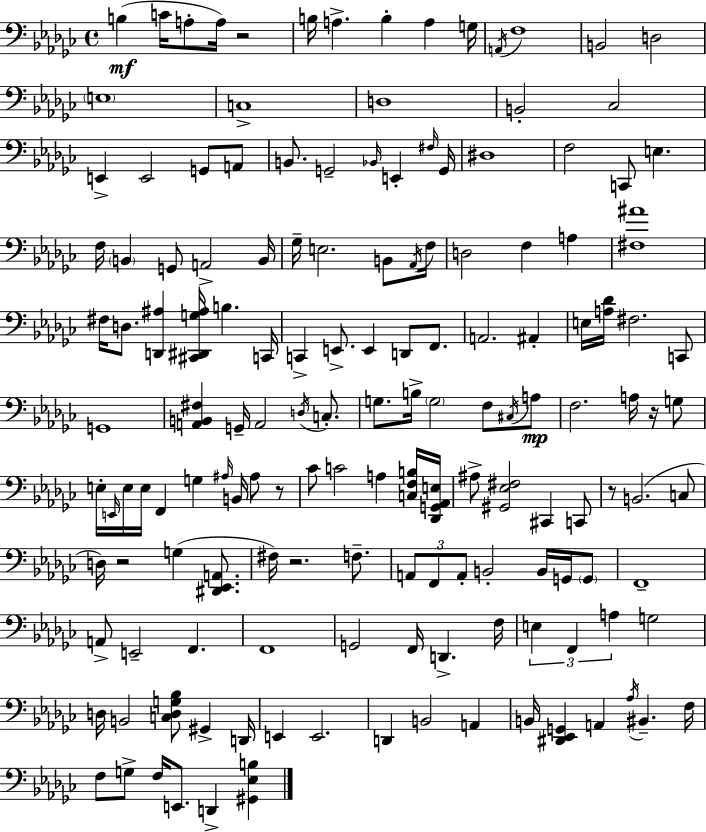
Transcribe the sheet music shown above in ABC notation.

X:1
T:
M:C
L:1/8
K:Ebm clef=bass
(!mf!=B,2 =C/2 .=A, =A,/2) z4 | =B,/2 !accent!=A,3 .=B,2 =A,2 =G,/2 | {/=A,,/2} F,8 | =B,,4 =D,4 |
=E,8 | !accent!=C,8 | =D,8 | .=B,,4 C,4 |
!accent!=E,,2 =E,,4 =G,, =A,, | =B,,3/2 !tenuto!=G,,4 {_B,,/2} .=E,,2 {^F,/2} =G,,/2 | ^D,8 | F,4 =C,, =E,3 |
F,/2 =B,,2 =G,, !accent!=A,,4 =B,,/2 | !tenuto!G,/2 =E,6 =B,, {/A,,/2} F,/2 | =D,4 F,2 =A,2 | [^F,^A]8 |
^F,/2 =D,3/2 [=D,,^A,]2 [^C,,^D,,=G,^A,]/2 =B,3 =C,,/2 | !accent!=C,,2 !accent!=E,,3/2 =E,,2 =D,, F,,3/2 | =A,,6 .^A,,2 | =E,/2 [=A,D]/2 ^F,6 =C,, |
=G,,8 | [=A,,=B,,^F,]2 !tenuto!=G,,/2 =A,,4 {/=D,/2} .=C,3/2 | =G,3/2 !accent!=B,/2 =G,4 F, {/^C,/2} !mp!=A, | F,6 =A,/2 z/2 =G, |
.=E,/2 {=E,,/2} =E,/2 =E,/2 F,,2 =G,2 {^A,/2} =B,,/2 ^A, z | C =C4 =A,2 [=C,F,=B,]/2 [D,,=G,,_A,,=E,]/2 | !accent!^A, [^G,,E,^F,]4 ^C,,2 =C,, | z (=B,,6 =C, |
=D,/2) z4 (=G,2 [^D,,E,,=A,,]3/2 | ^F,/2) z6 !tenuto!=F,3/2 | (3=A,, F,, .=A,, .=B,,4 =B,,/2 =G,,/2 =G,, | !tenuto!F,,8 |
!accent!=A,, !tenuto!=E,,4 F,,3 | F,,8 | =G,,4 F,,/2 !accent!=D,,3 F,/2 | (3=E,2 F,,2 =A,2 =G,4 |
=D,/2 =B,,4 [=C,=D,=G,_B,] !accent!^G,,2 =D,,/2 | =E,,2 =E,,6 | =D,,2 =B,,4 =A,,2 | =B,,/2 [^D,,E,,=G,,]2 =A,,2 {/_A,/2} !tenuto!^B,,3 F,/2 |
F, !accent!=G, F,/2 =E,,3/2 !accent!=D,,2 [^G,,_E,=B,]2 |]